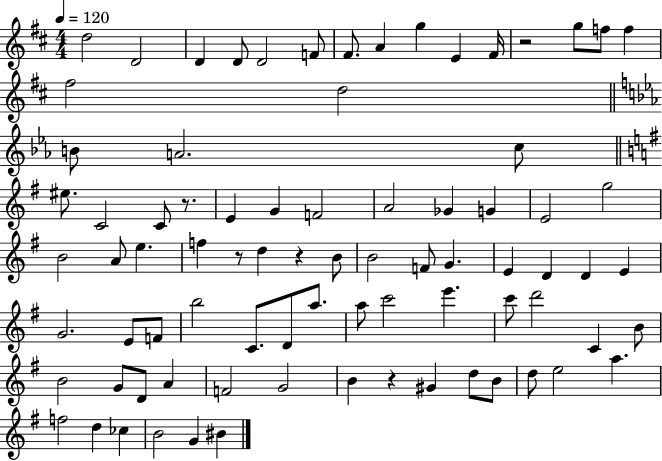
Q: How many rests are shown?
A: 5